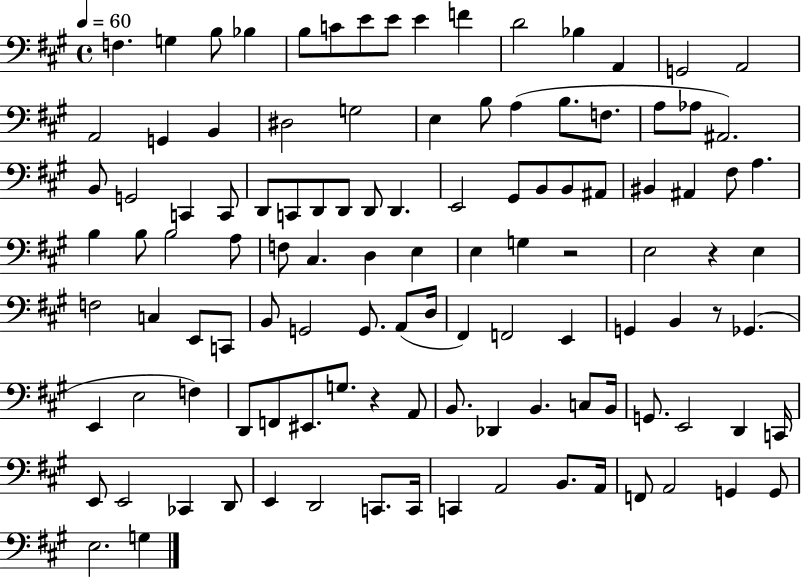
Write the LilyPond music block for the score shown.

{
  \clef bass
  \time 4/4
  \defaultTimeSignature
  \key a \major
  \tempo 4 = 60
  f4. g4 b8 bes4 | b8 c'8 e'8 e'8 e'4 f'4 | d'2 bes4 a,4 | g,2 a,2 | \break a,2 g,4 b,4 | dis2 g2 | e4 b8 a4( b8. f8. | a8 aes8 ais,2.) | \break b,8 g,2 c,4 c,8 | d,8 c,8 d,8 d,8 d,8 d,4. | e,2 gis,8 b,8 b,8 ais,8 | bis,4 ais,4 fis8 a4. | \break b4 b8 b2 a8 | f8 cis4. d4 e4 | e4 g4 r2 | e2 r4 e4 | \break f2 c4 e,8 c,8 | b,8 g,2 g,8. a,8( d16 | fis,4) f,2 e,4 | g,4 b,4 r8 ges,4.( | \break e,4 e2 f4) | d,8 f,8 eis,8. g8. r4 a,8 | b,8. des,4 b,4. c8 b,16 | g,8. e,2 d,4 c,16 | \break e,8 e,2 ces,4 d,8 | e,4 d,2 c,8. c,16 | c,4 a,2 b,8. a,16 | f,8 a,2 g,4 g,8 | \break e2. g4 | \bar "|."
}